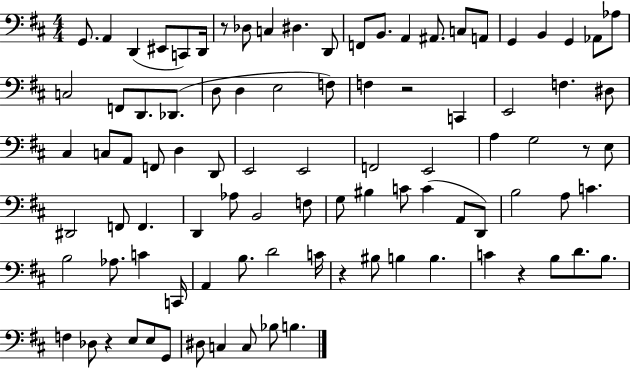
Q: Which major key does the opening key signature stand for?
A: D major